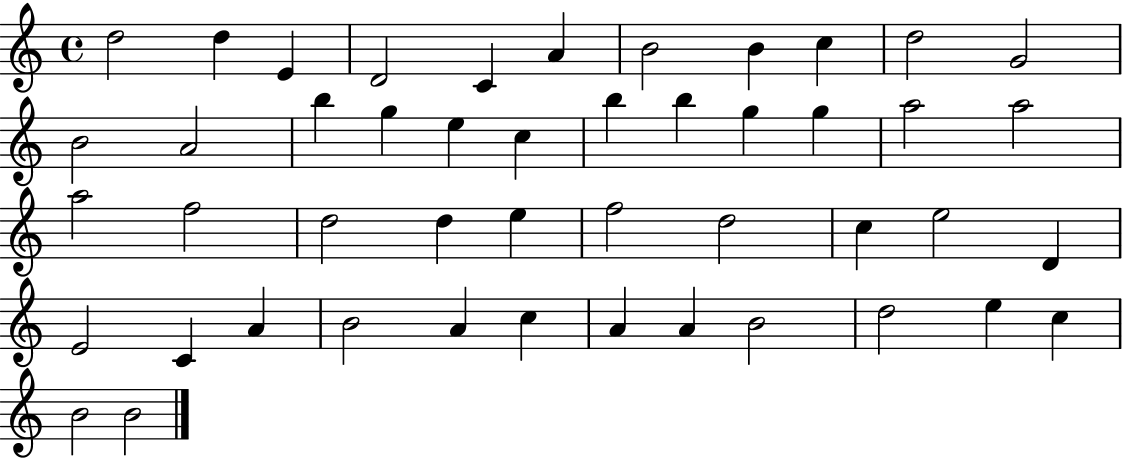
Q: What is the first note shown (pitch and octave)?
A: D5